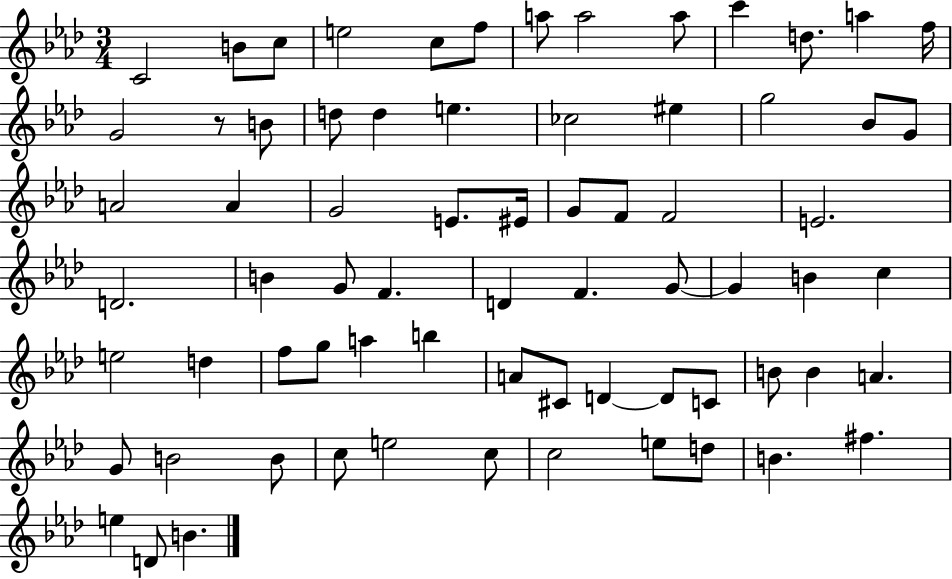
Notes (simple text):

C4/h B4/e C5/e E5/h C5/e F5/e A5/e A5/h A5/e C6/q D5/e. A5/q F5/s G4/h R/e B4/e D5/e D5/q E5/q. Cb5/h E#5/q G5/h Bb4/e G4/e A4/h A4/q G4/h E4/e. E#4/s G4/e F4/e F4/h E4/h. D4/h. B4/q G4/e F4/q. D4/q F4/q. G4/e G4/q B4/q C5/q E5/h D5/q F5/e G5/e A5/q B5/q A4/e C#4/e D4/q D4/e C4/e B4/e B4/q A4/q. G4/e B4/h B4/e C5/e E5/h C5/e C5/h E5/e D5/e B4/q. F#5/q. E5/q D4/e B4/q.